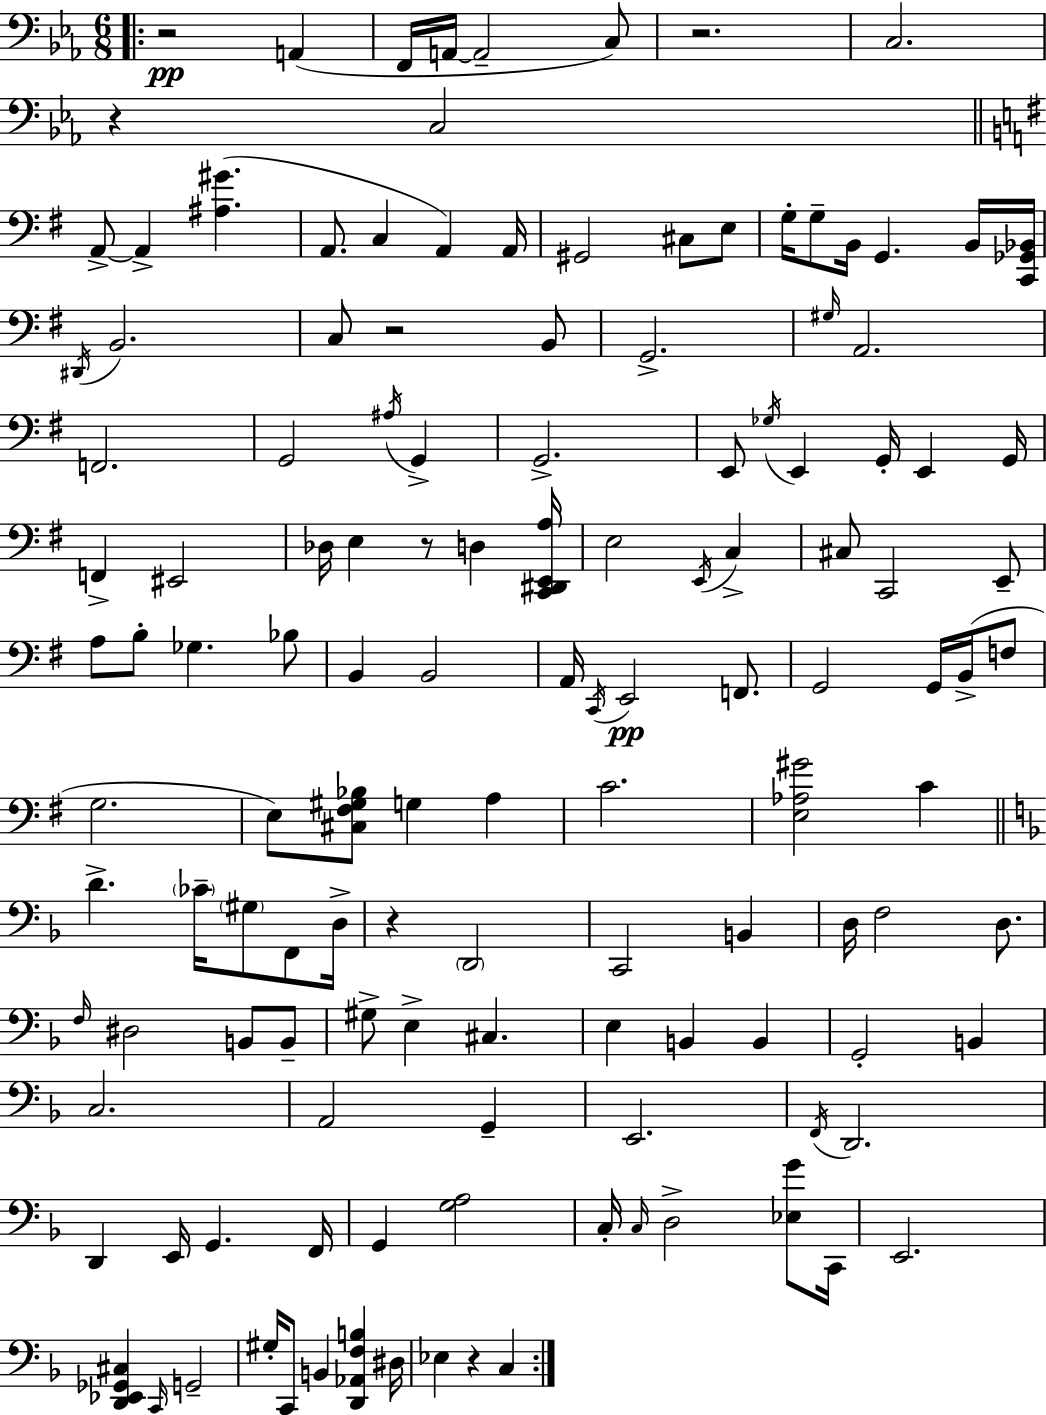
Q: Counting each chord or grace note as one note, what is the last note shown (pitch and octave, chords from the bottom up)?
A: C3